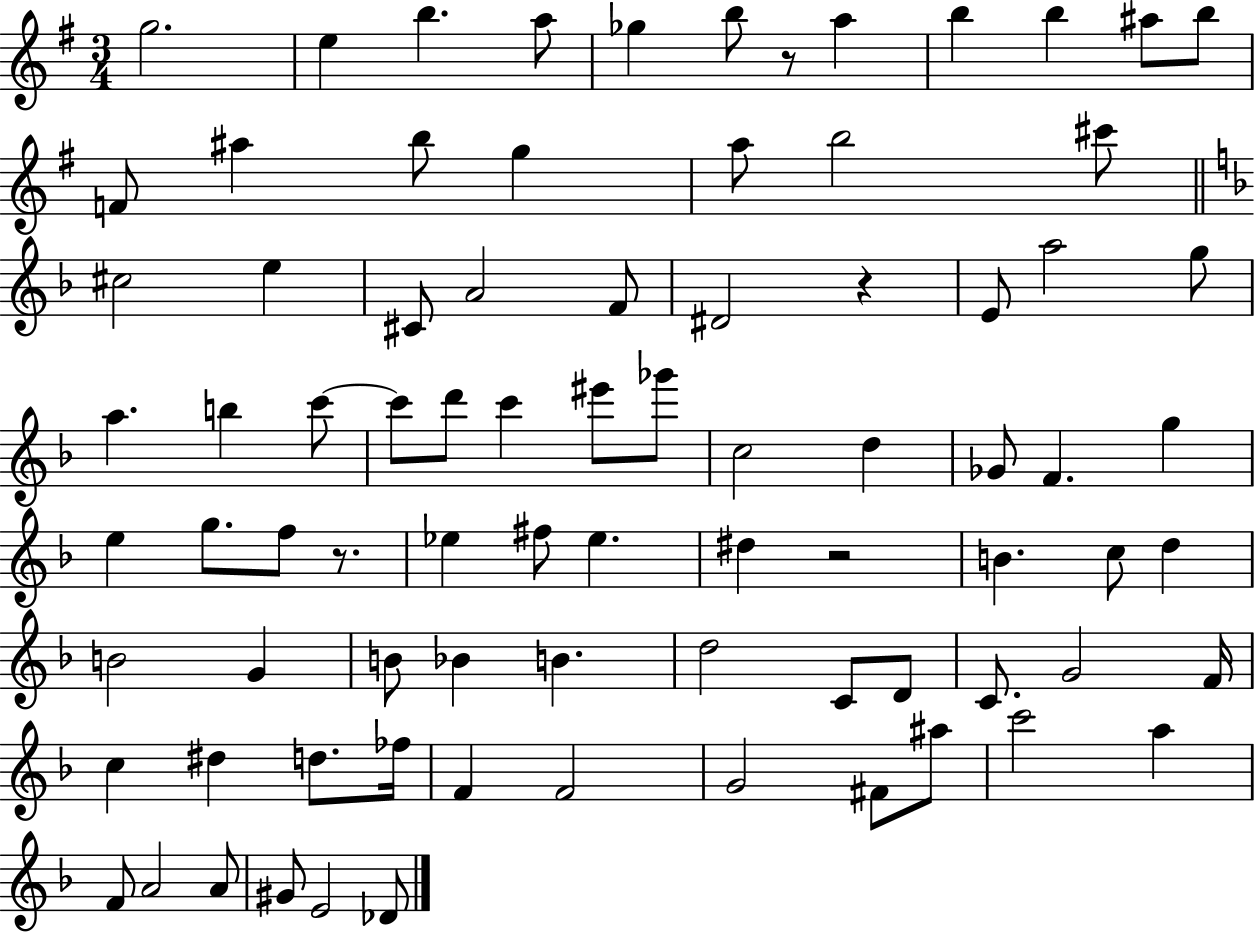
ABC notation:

X:1
T:
M:3/4
L:1/8
K:G
g6 | e2 b3 a | _g2 b z a2 | b2 b2 ^a b |
=F ^a2 b g2 | a b4 ^c' ||
K:F
^c4 e2 | ^C A4 F | ^D4 z2 | E a4 g |
a3 =b2 c'- | c' d' c'2 ^e' _g' | c4 d2 | _G F3 =g2 |
e2 g3/2 f z3/2 | _e2 ^f _e3 | ^d2 z4 | =B3 c d2 |
=B4 G2 | =B _B2 =B3 | d4 C D | C3/2 G4 F/2 |
c2 ^d2 =d3/2 _f/2 | F2 F4 | G4 ^F ^a | c'4 a2 |
F A4 A | ^G E4 _D |]